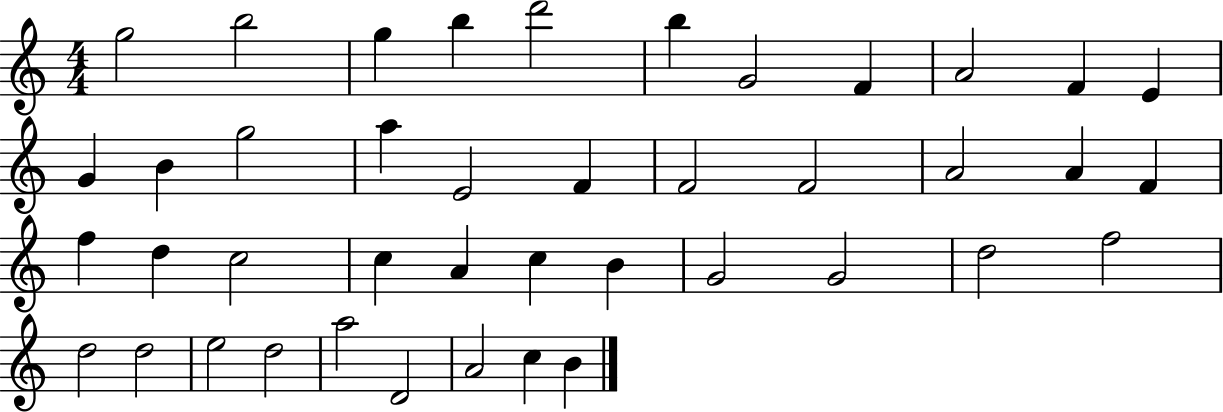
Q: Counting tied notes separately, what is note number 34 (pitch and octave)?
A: D5